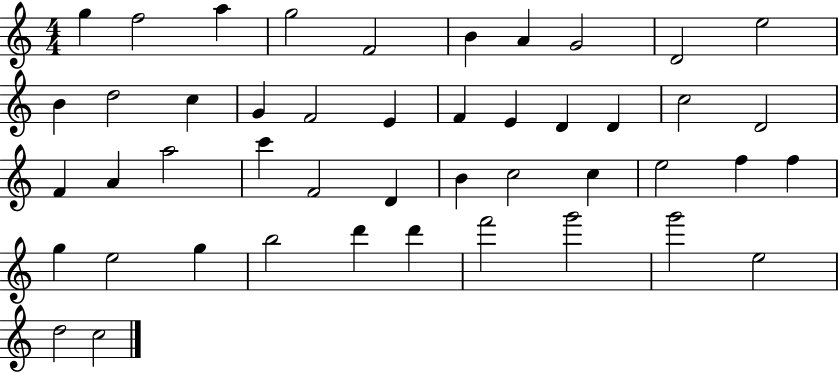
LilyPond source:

{
  \clef treble
  \numericTimeSignature
  \time 4/4
  \key c \major
  g''4 f''2 a''4 | g''2 f'2 | b'4 a'4 g'2 | d'2 e''2 | \break b'4 d''2 c''4 | g'4 f'2 e'4 | f'4 e'4 d'4 d'4 | c''2 d'2 | \break f'4 a'4 a''2 | c'''4 f'2 d'4 | b'4 c''2 c''4 | e''2 f''4 f''4 | \break g''4 e''2 g''4 | b''2 d'''4 d'''4 | f'''2 g'''2 | g'''2 e''2 | \break d''2 c''2 | \bar "|."
}